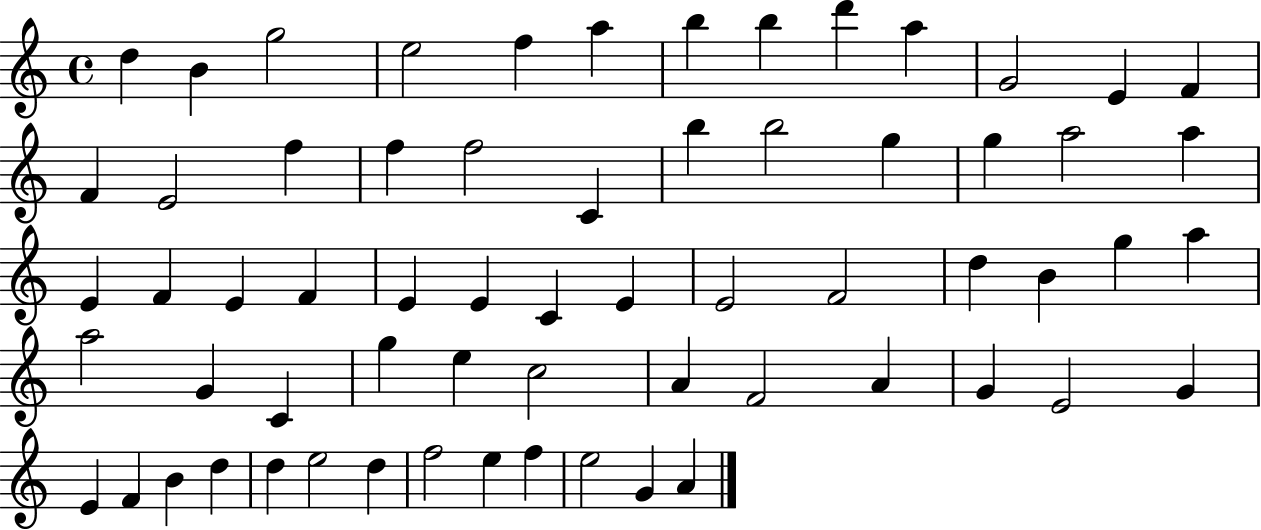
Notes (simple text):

D5/q B4/q G5/h E5/h F5/q A5/q B5/q B5/q D6/q A5/q G4/h E4/q F4/q F4/q E4/h F5/q F5/q F5/h C4/q B5/q B5/h G5/q G5/q A5/h A5/q E4/q F4/q E4/q F4/q E4/q E4/q C4/q E4/q E4/h F4/h D5/q B4/q G5/q A5/q A5/h G4/q C4/q G5/q E5/q C5/h A4/q F4/h A4/q G4/q E4/h G4/q E4/q F4/q B4/q D5/q D5/q E5/h D5/q F5/h E5/q F5/q E5/h G4/q A4/q